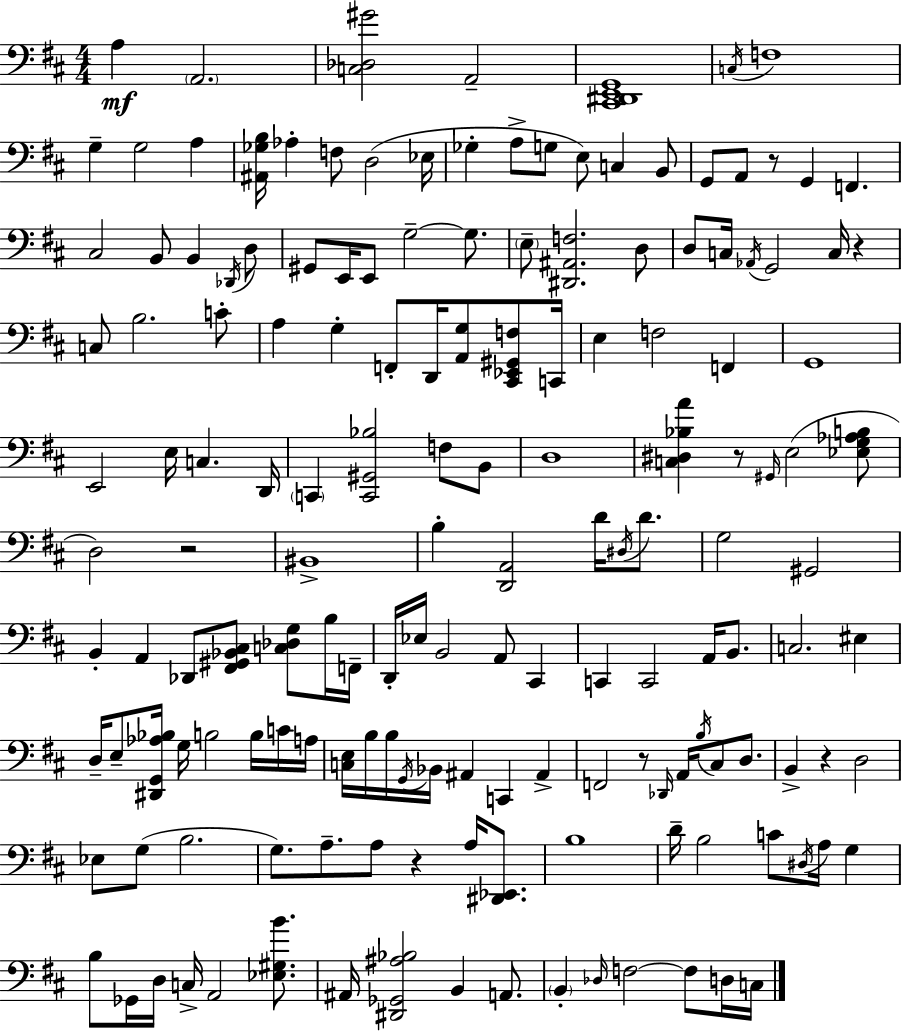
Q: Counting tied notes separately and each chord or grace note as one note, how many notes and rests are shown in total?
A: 159